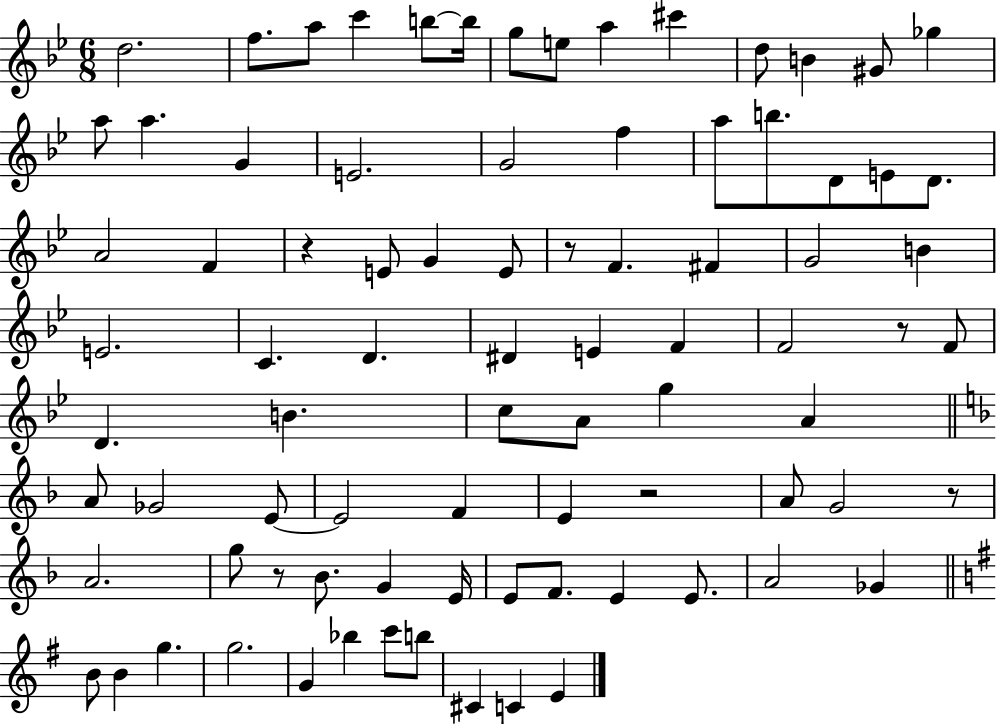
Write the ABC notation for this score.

X:1
T:
M:6/8
L:1/8
K:Bb
d6 | f3/2 a c'2 =b- =b/2 | g =e a2 ^c'2 | d =B2 ^G _g2 |
a a3 G2 | =E6 | G4 f2 | a =b3/2 D =E D3/2 |
A4 F2 | z2 =E G2 =E | z F3 ^F2 | G4 =B2 |
=E6 | C3 D3 | ^D2 =E2 F2 | F4 z F |
D3 =B3 | c A g2 A2 ||
K:F
A _G4 E- | E4 F2 | E2 z4 | A G4 z |
A6 | g z B3/2 G2 E/2 | E F3/2 E2 E3/2 | A4 _G2 ||
K:G
B B2 g3 | g6 | G2 _b2 c' =b | ^C2 =C2 E2 |]